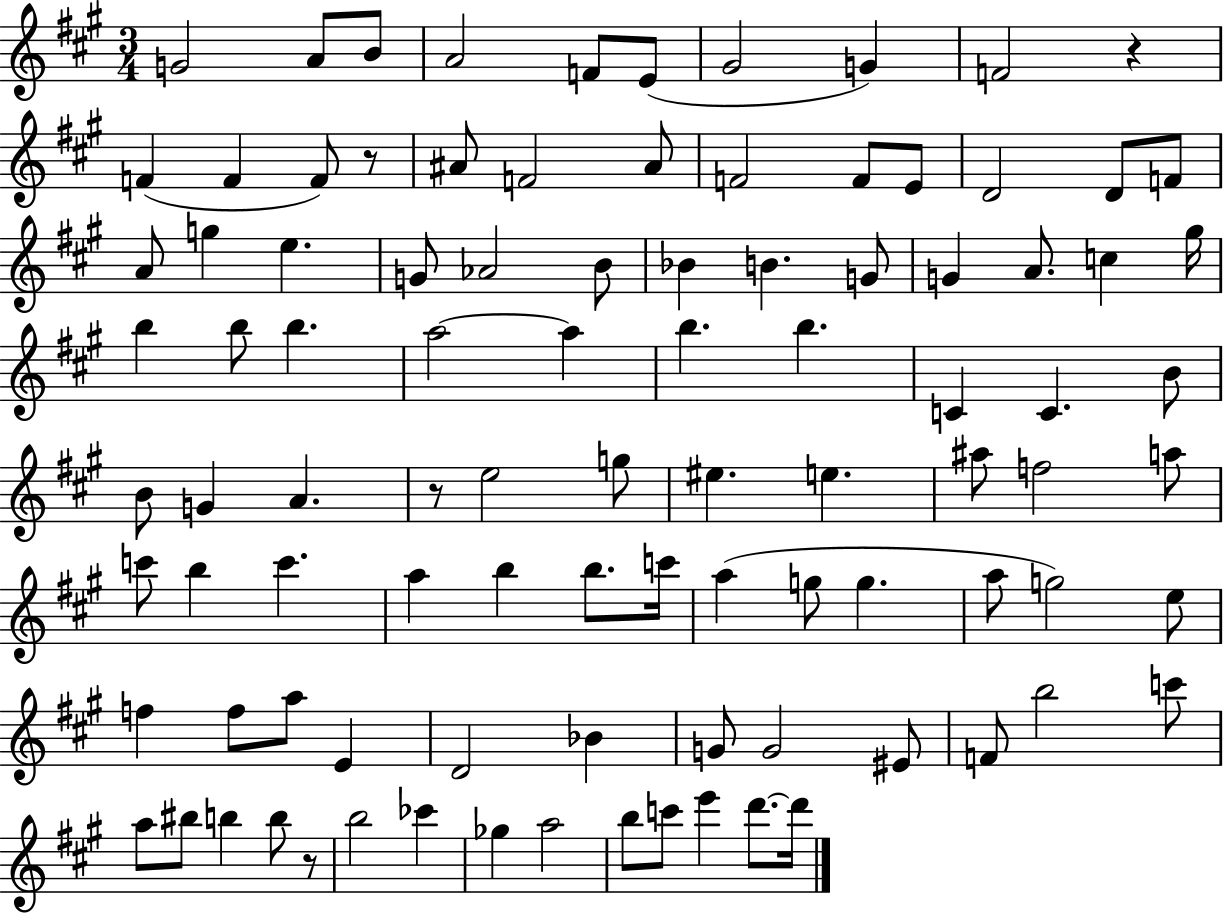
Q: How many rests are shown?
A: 4